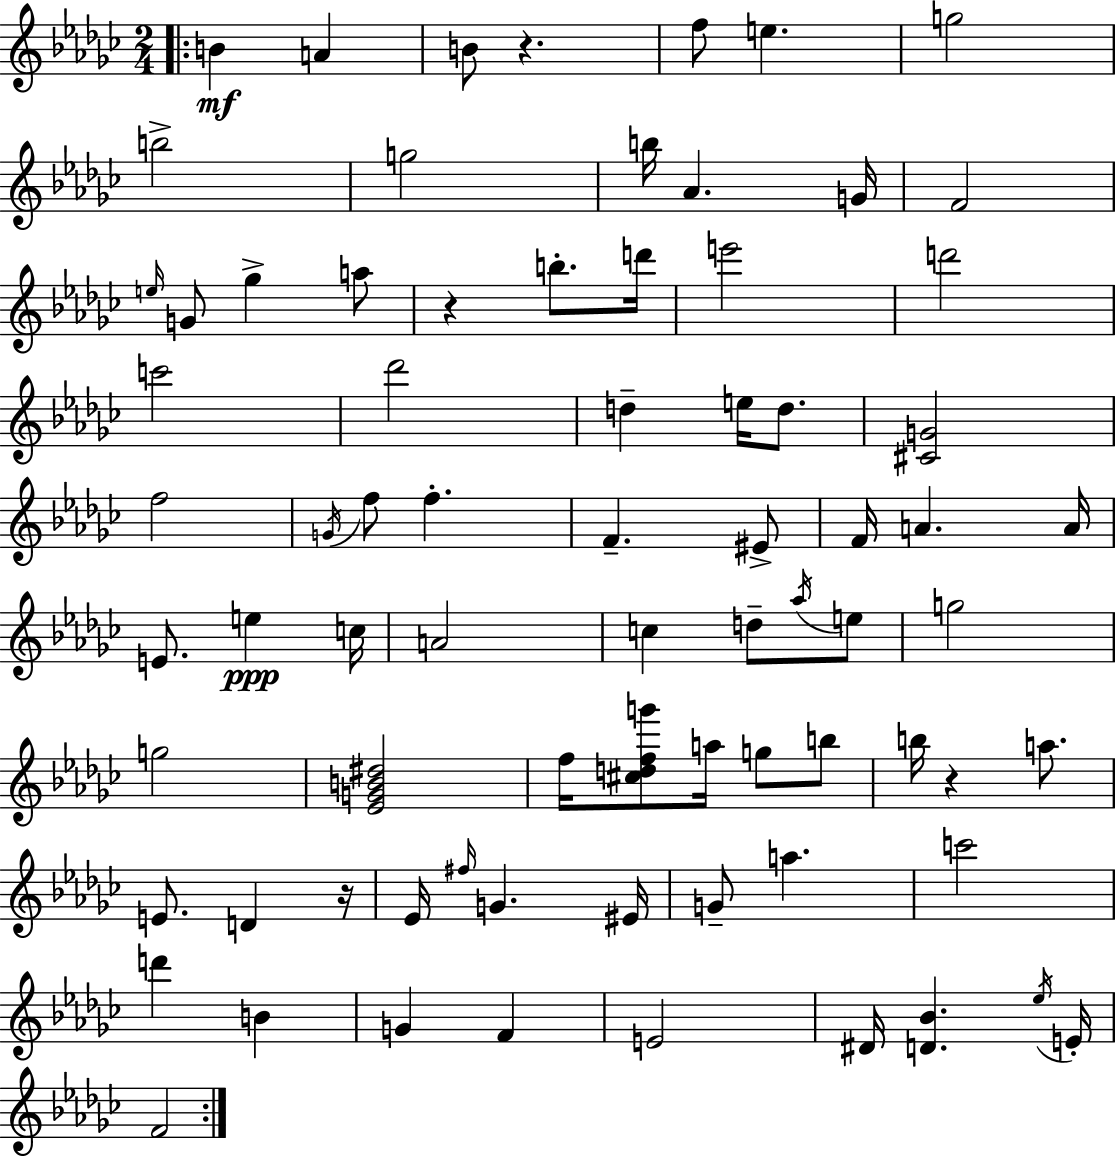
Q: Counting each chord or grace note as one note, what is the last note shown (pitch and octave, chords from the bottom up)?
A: F4